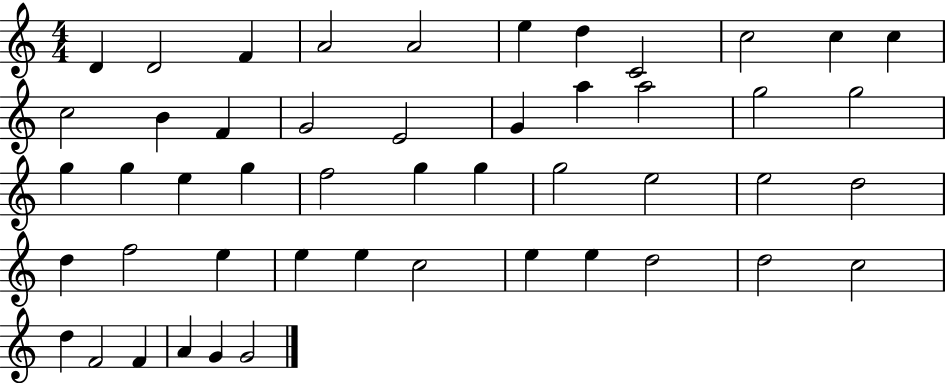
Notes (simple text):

D4/q D4/h F4/q A4/h A4/h E5/q D5/q C4/h C5/h C5/q C5/q C5/h B4/q F4/q G4/h E4/h G4/q A5/q A5/h G5/h G5/h G5/q G5/q E5/q G5/q F5/h G5/q G5/q G5/h E5/h E5/h D5/h D5/q F5/h E5/q E5/q E5/q C5/h E5/q E5/q D5/h D5/h C5/h D5/q F4/h F4/q A4/q G4/q G4/h